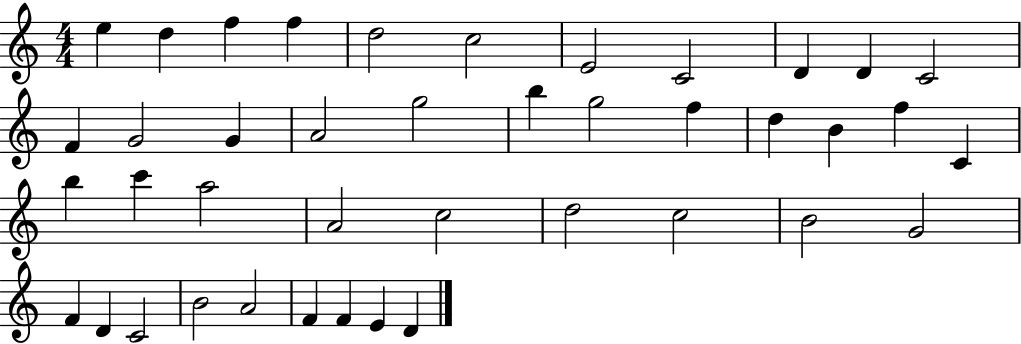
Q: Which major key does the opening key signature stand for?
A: C major